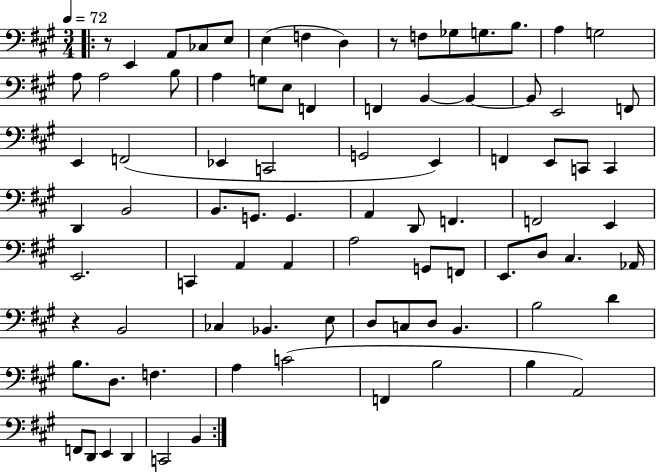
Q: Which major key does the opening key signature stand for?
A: A major